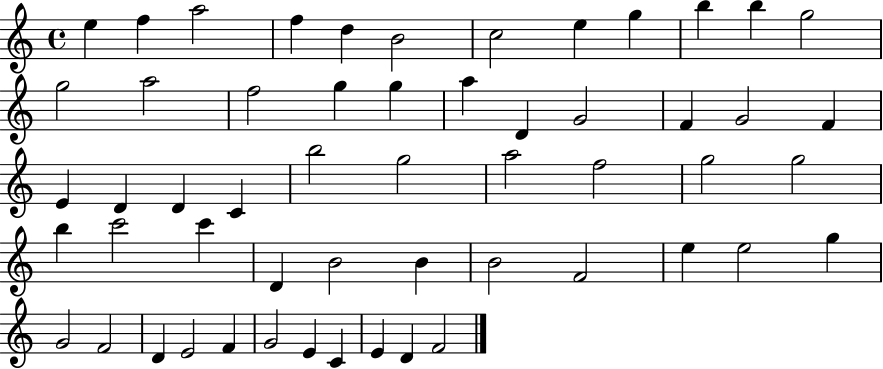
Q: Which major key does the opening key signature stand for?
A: C major